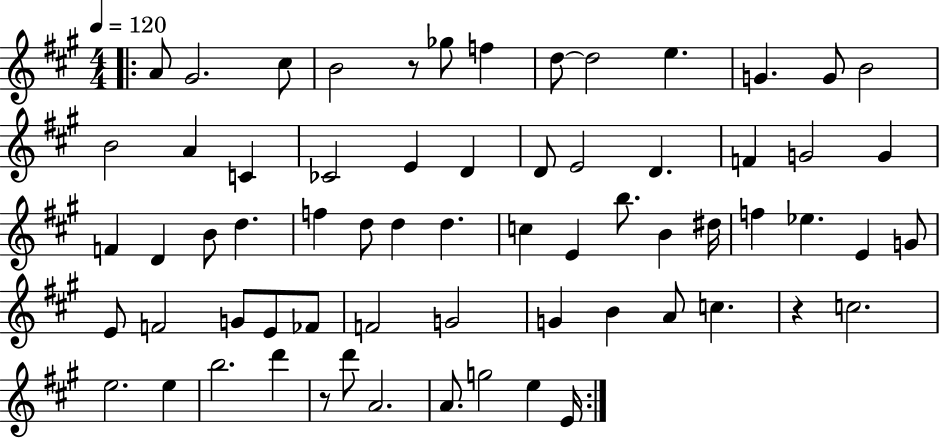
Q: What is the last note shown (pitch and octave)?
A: E4